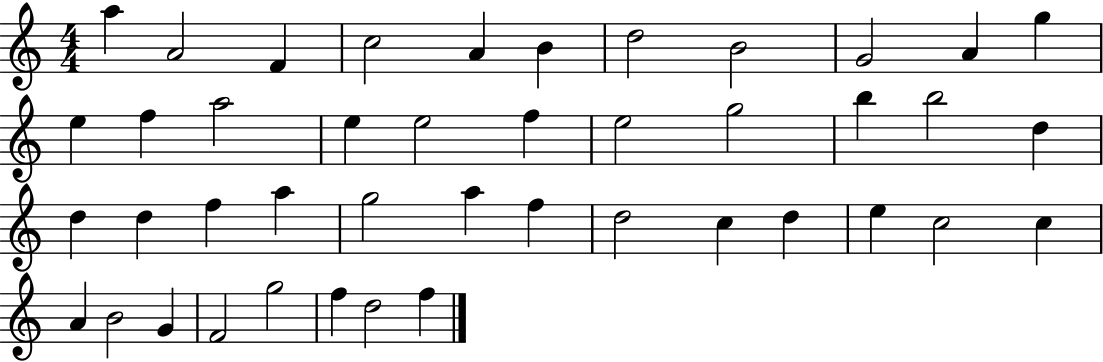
X:1
T:
M:4/4
L:1/8
K:C
a2 A4 F2 | c4 A2 B2 | d4 B4 | G4 A2 g2 |
e2 f2 a4 | e2 e4 f2 | e4 g4 | b2 b4 d2 |
d2 d2 f2 a2 | g4 a2 f2 | d4 c2 d2 | e2 c4 c2 |
A2 B4 G2 | F4 g4 | f2 d4 f2 |]